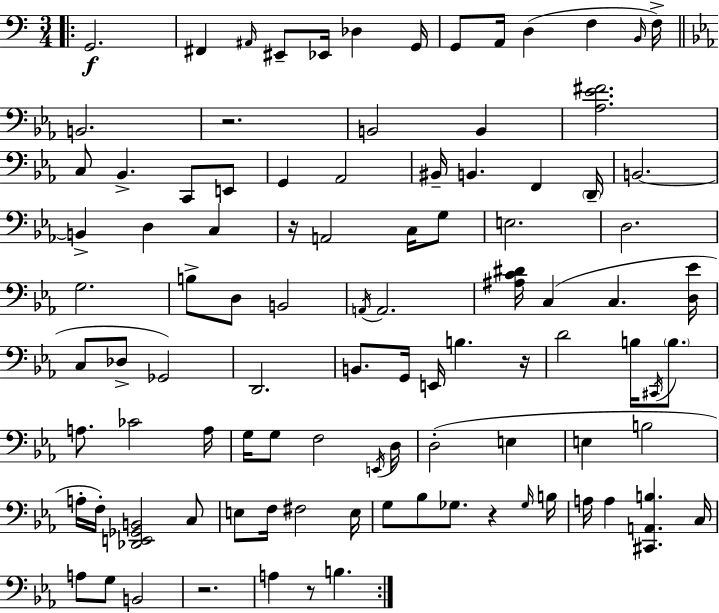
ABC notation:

X:1
T:
M:3/4
L:1/8
K:C clef=bass
|: !f!G,,6 | ^F,,2 {^A,,/2} !tenuto!^E,, _E,,/2 _D,2 G,,/2 | G,, A,,/2 (D,2 F,2 {B,,/2} !accent!F,/2) ||
K:Eb clef=bass
=B,,6 | z6 | =B,,4 =B,,2 | [A,E^F]6 |
C, !accent!B,,3 C,, =E,, | G,,2 A,,4 | !tenuto!^B,,/2 =B,,3 F,,2 !tenuto!D,,/2 | =B,,6- |
!accent!=B,,2 D,2 C,2 | z/2 =A,,4 C,/2 G, | =E,6 | D,6 |
G,6 | !accent!=B, D, =B,,4 | {/=A,,/2} =A,,6 | [^A,C^D]/2 (C,2 C,3 [=D,E]/2 |
C, !accent!_D, _G,,4) | D,,6 | =B,,3/2 G,,/2 =E,,/2 =B,3 z/2 | D4 =B,/2 {/^C,,/2} =B,3/2 |
=A,3/2 _C4 =A,/2 | G,/2 G, F,4 {/=E,,/2} D,/2 | (.D,4 =E,2 | =E,2 =B,4 |
.=A,/2 .F,/2) [_D,,=E,,_G,,=B,,]4 C, | =E, F,/2 ^F,4 =E,/2 | G, B, _G,3/2 z2 {_G,/2} =B,/2 | =A,/2 =A,2 [^C,,=A,,=B,]3 =C,/2 |
=A, G, =B,,4 | z6 | =A,2 z =B,3 :|